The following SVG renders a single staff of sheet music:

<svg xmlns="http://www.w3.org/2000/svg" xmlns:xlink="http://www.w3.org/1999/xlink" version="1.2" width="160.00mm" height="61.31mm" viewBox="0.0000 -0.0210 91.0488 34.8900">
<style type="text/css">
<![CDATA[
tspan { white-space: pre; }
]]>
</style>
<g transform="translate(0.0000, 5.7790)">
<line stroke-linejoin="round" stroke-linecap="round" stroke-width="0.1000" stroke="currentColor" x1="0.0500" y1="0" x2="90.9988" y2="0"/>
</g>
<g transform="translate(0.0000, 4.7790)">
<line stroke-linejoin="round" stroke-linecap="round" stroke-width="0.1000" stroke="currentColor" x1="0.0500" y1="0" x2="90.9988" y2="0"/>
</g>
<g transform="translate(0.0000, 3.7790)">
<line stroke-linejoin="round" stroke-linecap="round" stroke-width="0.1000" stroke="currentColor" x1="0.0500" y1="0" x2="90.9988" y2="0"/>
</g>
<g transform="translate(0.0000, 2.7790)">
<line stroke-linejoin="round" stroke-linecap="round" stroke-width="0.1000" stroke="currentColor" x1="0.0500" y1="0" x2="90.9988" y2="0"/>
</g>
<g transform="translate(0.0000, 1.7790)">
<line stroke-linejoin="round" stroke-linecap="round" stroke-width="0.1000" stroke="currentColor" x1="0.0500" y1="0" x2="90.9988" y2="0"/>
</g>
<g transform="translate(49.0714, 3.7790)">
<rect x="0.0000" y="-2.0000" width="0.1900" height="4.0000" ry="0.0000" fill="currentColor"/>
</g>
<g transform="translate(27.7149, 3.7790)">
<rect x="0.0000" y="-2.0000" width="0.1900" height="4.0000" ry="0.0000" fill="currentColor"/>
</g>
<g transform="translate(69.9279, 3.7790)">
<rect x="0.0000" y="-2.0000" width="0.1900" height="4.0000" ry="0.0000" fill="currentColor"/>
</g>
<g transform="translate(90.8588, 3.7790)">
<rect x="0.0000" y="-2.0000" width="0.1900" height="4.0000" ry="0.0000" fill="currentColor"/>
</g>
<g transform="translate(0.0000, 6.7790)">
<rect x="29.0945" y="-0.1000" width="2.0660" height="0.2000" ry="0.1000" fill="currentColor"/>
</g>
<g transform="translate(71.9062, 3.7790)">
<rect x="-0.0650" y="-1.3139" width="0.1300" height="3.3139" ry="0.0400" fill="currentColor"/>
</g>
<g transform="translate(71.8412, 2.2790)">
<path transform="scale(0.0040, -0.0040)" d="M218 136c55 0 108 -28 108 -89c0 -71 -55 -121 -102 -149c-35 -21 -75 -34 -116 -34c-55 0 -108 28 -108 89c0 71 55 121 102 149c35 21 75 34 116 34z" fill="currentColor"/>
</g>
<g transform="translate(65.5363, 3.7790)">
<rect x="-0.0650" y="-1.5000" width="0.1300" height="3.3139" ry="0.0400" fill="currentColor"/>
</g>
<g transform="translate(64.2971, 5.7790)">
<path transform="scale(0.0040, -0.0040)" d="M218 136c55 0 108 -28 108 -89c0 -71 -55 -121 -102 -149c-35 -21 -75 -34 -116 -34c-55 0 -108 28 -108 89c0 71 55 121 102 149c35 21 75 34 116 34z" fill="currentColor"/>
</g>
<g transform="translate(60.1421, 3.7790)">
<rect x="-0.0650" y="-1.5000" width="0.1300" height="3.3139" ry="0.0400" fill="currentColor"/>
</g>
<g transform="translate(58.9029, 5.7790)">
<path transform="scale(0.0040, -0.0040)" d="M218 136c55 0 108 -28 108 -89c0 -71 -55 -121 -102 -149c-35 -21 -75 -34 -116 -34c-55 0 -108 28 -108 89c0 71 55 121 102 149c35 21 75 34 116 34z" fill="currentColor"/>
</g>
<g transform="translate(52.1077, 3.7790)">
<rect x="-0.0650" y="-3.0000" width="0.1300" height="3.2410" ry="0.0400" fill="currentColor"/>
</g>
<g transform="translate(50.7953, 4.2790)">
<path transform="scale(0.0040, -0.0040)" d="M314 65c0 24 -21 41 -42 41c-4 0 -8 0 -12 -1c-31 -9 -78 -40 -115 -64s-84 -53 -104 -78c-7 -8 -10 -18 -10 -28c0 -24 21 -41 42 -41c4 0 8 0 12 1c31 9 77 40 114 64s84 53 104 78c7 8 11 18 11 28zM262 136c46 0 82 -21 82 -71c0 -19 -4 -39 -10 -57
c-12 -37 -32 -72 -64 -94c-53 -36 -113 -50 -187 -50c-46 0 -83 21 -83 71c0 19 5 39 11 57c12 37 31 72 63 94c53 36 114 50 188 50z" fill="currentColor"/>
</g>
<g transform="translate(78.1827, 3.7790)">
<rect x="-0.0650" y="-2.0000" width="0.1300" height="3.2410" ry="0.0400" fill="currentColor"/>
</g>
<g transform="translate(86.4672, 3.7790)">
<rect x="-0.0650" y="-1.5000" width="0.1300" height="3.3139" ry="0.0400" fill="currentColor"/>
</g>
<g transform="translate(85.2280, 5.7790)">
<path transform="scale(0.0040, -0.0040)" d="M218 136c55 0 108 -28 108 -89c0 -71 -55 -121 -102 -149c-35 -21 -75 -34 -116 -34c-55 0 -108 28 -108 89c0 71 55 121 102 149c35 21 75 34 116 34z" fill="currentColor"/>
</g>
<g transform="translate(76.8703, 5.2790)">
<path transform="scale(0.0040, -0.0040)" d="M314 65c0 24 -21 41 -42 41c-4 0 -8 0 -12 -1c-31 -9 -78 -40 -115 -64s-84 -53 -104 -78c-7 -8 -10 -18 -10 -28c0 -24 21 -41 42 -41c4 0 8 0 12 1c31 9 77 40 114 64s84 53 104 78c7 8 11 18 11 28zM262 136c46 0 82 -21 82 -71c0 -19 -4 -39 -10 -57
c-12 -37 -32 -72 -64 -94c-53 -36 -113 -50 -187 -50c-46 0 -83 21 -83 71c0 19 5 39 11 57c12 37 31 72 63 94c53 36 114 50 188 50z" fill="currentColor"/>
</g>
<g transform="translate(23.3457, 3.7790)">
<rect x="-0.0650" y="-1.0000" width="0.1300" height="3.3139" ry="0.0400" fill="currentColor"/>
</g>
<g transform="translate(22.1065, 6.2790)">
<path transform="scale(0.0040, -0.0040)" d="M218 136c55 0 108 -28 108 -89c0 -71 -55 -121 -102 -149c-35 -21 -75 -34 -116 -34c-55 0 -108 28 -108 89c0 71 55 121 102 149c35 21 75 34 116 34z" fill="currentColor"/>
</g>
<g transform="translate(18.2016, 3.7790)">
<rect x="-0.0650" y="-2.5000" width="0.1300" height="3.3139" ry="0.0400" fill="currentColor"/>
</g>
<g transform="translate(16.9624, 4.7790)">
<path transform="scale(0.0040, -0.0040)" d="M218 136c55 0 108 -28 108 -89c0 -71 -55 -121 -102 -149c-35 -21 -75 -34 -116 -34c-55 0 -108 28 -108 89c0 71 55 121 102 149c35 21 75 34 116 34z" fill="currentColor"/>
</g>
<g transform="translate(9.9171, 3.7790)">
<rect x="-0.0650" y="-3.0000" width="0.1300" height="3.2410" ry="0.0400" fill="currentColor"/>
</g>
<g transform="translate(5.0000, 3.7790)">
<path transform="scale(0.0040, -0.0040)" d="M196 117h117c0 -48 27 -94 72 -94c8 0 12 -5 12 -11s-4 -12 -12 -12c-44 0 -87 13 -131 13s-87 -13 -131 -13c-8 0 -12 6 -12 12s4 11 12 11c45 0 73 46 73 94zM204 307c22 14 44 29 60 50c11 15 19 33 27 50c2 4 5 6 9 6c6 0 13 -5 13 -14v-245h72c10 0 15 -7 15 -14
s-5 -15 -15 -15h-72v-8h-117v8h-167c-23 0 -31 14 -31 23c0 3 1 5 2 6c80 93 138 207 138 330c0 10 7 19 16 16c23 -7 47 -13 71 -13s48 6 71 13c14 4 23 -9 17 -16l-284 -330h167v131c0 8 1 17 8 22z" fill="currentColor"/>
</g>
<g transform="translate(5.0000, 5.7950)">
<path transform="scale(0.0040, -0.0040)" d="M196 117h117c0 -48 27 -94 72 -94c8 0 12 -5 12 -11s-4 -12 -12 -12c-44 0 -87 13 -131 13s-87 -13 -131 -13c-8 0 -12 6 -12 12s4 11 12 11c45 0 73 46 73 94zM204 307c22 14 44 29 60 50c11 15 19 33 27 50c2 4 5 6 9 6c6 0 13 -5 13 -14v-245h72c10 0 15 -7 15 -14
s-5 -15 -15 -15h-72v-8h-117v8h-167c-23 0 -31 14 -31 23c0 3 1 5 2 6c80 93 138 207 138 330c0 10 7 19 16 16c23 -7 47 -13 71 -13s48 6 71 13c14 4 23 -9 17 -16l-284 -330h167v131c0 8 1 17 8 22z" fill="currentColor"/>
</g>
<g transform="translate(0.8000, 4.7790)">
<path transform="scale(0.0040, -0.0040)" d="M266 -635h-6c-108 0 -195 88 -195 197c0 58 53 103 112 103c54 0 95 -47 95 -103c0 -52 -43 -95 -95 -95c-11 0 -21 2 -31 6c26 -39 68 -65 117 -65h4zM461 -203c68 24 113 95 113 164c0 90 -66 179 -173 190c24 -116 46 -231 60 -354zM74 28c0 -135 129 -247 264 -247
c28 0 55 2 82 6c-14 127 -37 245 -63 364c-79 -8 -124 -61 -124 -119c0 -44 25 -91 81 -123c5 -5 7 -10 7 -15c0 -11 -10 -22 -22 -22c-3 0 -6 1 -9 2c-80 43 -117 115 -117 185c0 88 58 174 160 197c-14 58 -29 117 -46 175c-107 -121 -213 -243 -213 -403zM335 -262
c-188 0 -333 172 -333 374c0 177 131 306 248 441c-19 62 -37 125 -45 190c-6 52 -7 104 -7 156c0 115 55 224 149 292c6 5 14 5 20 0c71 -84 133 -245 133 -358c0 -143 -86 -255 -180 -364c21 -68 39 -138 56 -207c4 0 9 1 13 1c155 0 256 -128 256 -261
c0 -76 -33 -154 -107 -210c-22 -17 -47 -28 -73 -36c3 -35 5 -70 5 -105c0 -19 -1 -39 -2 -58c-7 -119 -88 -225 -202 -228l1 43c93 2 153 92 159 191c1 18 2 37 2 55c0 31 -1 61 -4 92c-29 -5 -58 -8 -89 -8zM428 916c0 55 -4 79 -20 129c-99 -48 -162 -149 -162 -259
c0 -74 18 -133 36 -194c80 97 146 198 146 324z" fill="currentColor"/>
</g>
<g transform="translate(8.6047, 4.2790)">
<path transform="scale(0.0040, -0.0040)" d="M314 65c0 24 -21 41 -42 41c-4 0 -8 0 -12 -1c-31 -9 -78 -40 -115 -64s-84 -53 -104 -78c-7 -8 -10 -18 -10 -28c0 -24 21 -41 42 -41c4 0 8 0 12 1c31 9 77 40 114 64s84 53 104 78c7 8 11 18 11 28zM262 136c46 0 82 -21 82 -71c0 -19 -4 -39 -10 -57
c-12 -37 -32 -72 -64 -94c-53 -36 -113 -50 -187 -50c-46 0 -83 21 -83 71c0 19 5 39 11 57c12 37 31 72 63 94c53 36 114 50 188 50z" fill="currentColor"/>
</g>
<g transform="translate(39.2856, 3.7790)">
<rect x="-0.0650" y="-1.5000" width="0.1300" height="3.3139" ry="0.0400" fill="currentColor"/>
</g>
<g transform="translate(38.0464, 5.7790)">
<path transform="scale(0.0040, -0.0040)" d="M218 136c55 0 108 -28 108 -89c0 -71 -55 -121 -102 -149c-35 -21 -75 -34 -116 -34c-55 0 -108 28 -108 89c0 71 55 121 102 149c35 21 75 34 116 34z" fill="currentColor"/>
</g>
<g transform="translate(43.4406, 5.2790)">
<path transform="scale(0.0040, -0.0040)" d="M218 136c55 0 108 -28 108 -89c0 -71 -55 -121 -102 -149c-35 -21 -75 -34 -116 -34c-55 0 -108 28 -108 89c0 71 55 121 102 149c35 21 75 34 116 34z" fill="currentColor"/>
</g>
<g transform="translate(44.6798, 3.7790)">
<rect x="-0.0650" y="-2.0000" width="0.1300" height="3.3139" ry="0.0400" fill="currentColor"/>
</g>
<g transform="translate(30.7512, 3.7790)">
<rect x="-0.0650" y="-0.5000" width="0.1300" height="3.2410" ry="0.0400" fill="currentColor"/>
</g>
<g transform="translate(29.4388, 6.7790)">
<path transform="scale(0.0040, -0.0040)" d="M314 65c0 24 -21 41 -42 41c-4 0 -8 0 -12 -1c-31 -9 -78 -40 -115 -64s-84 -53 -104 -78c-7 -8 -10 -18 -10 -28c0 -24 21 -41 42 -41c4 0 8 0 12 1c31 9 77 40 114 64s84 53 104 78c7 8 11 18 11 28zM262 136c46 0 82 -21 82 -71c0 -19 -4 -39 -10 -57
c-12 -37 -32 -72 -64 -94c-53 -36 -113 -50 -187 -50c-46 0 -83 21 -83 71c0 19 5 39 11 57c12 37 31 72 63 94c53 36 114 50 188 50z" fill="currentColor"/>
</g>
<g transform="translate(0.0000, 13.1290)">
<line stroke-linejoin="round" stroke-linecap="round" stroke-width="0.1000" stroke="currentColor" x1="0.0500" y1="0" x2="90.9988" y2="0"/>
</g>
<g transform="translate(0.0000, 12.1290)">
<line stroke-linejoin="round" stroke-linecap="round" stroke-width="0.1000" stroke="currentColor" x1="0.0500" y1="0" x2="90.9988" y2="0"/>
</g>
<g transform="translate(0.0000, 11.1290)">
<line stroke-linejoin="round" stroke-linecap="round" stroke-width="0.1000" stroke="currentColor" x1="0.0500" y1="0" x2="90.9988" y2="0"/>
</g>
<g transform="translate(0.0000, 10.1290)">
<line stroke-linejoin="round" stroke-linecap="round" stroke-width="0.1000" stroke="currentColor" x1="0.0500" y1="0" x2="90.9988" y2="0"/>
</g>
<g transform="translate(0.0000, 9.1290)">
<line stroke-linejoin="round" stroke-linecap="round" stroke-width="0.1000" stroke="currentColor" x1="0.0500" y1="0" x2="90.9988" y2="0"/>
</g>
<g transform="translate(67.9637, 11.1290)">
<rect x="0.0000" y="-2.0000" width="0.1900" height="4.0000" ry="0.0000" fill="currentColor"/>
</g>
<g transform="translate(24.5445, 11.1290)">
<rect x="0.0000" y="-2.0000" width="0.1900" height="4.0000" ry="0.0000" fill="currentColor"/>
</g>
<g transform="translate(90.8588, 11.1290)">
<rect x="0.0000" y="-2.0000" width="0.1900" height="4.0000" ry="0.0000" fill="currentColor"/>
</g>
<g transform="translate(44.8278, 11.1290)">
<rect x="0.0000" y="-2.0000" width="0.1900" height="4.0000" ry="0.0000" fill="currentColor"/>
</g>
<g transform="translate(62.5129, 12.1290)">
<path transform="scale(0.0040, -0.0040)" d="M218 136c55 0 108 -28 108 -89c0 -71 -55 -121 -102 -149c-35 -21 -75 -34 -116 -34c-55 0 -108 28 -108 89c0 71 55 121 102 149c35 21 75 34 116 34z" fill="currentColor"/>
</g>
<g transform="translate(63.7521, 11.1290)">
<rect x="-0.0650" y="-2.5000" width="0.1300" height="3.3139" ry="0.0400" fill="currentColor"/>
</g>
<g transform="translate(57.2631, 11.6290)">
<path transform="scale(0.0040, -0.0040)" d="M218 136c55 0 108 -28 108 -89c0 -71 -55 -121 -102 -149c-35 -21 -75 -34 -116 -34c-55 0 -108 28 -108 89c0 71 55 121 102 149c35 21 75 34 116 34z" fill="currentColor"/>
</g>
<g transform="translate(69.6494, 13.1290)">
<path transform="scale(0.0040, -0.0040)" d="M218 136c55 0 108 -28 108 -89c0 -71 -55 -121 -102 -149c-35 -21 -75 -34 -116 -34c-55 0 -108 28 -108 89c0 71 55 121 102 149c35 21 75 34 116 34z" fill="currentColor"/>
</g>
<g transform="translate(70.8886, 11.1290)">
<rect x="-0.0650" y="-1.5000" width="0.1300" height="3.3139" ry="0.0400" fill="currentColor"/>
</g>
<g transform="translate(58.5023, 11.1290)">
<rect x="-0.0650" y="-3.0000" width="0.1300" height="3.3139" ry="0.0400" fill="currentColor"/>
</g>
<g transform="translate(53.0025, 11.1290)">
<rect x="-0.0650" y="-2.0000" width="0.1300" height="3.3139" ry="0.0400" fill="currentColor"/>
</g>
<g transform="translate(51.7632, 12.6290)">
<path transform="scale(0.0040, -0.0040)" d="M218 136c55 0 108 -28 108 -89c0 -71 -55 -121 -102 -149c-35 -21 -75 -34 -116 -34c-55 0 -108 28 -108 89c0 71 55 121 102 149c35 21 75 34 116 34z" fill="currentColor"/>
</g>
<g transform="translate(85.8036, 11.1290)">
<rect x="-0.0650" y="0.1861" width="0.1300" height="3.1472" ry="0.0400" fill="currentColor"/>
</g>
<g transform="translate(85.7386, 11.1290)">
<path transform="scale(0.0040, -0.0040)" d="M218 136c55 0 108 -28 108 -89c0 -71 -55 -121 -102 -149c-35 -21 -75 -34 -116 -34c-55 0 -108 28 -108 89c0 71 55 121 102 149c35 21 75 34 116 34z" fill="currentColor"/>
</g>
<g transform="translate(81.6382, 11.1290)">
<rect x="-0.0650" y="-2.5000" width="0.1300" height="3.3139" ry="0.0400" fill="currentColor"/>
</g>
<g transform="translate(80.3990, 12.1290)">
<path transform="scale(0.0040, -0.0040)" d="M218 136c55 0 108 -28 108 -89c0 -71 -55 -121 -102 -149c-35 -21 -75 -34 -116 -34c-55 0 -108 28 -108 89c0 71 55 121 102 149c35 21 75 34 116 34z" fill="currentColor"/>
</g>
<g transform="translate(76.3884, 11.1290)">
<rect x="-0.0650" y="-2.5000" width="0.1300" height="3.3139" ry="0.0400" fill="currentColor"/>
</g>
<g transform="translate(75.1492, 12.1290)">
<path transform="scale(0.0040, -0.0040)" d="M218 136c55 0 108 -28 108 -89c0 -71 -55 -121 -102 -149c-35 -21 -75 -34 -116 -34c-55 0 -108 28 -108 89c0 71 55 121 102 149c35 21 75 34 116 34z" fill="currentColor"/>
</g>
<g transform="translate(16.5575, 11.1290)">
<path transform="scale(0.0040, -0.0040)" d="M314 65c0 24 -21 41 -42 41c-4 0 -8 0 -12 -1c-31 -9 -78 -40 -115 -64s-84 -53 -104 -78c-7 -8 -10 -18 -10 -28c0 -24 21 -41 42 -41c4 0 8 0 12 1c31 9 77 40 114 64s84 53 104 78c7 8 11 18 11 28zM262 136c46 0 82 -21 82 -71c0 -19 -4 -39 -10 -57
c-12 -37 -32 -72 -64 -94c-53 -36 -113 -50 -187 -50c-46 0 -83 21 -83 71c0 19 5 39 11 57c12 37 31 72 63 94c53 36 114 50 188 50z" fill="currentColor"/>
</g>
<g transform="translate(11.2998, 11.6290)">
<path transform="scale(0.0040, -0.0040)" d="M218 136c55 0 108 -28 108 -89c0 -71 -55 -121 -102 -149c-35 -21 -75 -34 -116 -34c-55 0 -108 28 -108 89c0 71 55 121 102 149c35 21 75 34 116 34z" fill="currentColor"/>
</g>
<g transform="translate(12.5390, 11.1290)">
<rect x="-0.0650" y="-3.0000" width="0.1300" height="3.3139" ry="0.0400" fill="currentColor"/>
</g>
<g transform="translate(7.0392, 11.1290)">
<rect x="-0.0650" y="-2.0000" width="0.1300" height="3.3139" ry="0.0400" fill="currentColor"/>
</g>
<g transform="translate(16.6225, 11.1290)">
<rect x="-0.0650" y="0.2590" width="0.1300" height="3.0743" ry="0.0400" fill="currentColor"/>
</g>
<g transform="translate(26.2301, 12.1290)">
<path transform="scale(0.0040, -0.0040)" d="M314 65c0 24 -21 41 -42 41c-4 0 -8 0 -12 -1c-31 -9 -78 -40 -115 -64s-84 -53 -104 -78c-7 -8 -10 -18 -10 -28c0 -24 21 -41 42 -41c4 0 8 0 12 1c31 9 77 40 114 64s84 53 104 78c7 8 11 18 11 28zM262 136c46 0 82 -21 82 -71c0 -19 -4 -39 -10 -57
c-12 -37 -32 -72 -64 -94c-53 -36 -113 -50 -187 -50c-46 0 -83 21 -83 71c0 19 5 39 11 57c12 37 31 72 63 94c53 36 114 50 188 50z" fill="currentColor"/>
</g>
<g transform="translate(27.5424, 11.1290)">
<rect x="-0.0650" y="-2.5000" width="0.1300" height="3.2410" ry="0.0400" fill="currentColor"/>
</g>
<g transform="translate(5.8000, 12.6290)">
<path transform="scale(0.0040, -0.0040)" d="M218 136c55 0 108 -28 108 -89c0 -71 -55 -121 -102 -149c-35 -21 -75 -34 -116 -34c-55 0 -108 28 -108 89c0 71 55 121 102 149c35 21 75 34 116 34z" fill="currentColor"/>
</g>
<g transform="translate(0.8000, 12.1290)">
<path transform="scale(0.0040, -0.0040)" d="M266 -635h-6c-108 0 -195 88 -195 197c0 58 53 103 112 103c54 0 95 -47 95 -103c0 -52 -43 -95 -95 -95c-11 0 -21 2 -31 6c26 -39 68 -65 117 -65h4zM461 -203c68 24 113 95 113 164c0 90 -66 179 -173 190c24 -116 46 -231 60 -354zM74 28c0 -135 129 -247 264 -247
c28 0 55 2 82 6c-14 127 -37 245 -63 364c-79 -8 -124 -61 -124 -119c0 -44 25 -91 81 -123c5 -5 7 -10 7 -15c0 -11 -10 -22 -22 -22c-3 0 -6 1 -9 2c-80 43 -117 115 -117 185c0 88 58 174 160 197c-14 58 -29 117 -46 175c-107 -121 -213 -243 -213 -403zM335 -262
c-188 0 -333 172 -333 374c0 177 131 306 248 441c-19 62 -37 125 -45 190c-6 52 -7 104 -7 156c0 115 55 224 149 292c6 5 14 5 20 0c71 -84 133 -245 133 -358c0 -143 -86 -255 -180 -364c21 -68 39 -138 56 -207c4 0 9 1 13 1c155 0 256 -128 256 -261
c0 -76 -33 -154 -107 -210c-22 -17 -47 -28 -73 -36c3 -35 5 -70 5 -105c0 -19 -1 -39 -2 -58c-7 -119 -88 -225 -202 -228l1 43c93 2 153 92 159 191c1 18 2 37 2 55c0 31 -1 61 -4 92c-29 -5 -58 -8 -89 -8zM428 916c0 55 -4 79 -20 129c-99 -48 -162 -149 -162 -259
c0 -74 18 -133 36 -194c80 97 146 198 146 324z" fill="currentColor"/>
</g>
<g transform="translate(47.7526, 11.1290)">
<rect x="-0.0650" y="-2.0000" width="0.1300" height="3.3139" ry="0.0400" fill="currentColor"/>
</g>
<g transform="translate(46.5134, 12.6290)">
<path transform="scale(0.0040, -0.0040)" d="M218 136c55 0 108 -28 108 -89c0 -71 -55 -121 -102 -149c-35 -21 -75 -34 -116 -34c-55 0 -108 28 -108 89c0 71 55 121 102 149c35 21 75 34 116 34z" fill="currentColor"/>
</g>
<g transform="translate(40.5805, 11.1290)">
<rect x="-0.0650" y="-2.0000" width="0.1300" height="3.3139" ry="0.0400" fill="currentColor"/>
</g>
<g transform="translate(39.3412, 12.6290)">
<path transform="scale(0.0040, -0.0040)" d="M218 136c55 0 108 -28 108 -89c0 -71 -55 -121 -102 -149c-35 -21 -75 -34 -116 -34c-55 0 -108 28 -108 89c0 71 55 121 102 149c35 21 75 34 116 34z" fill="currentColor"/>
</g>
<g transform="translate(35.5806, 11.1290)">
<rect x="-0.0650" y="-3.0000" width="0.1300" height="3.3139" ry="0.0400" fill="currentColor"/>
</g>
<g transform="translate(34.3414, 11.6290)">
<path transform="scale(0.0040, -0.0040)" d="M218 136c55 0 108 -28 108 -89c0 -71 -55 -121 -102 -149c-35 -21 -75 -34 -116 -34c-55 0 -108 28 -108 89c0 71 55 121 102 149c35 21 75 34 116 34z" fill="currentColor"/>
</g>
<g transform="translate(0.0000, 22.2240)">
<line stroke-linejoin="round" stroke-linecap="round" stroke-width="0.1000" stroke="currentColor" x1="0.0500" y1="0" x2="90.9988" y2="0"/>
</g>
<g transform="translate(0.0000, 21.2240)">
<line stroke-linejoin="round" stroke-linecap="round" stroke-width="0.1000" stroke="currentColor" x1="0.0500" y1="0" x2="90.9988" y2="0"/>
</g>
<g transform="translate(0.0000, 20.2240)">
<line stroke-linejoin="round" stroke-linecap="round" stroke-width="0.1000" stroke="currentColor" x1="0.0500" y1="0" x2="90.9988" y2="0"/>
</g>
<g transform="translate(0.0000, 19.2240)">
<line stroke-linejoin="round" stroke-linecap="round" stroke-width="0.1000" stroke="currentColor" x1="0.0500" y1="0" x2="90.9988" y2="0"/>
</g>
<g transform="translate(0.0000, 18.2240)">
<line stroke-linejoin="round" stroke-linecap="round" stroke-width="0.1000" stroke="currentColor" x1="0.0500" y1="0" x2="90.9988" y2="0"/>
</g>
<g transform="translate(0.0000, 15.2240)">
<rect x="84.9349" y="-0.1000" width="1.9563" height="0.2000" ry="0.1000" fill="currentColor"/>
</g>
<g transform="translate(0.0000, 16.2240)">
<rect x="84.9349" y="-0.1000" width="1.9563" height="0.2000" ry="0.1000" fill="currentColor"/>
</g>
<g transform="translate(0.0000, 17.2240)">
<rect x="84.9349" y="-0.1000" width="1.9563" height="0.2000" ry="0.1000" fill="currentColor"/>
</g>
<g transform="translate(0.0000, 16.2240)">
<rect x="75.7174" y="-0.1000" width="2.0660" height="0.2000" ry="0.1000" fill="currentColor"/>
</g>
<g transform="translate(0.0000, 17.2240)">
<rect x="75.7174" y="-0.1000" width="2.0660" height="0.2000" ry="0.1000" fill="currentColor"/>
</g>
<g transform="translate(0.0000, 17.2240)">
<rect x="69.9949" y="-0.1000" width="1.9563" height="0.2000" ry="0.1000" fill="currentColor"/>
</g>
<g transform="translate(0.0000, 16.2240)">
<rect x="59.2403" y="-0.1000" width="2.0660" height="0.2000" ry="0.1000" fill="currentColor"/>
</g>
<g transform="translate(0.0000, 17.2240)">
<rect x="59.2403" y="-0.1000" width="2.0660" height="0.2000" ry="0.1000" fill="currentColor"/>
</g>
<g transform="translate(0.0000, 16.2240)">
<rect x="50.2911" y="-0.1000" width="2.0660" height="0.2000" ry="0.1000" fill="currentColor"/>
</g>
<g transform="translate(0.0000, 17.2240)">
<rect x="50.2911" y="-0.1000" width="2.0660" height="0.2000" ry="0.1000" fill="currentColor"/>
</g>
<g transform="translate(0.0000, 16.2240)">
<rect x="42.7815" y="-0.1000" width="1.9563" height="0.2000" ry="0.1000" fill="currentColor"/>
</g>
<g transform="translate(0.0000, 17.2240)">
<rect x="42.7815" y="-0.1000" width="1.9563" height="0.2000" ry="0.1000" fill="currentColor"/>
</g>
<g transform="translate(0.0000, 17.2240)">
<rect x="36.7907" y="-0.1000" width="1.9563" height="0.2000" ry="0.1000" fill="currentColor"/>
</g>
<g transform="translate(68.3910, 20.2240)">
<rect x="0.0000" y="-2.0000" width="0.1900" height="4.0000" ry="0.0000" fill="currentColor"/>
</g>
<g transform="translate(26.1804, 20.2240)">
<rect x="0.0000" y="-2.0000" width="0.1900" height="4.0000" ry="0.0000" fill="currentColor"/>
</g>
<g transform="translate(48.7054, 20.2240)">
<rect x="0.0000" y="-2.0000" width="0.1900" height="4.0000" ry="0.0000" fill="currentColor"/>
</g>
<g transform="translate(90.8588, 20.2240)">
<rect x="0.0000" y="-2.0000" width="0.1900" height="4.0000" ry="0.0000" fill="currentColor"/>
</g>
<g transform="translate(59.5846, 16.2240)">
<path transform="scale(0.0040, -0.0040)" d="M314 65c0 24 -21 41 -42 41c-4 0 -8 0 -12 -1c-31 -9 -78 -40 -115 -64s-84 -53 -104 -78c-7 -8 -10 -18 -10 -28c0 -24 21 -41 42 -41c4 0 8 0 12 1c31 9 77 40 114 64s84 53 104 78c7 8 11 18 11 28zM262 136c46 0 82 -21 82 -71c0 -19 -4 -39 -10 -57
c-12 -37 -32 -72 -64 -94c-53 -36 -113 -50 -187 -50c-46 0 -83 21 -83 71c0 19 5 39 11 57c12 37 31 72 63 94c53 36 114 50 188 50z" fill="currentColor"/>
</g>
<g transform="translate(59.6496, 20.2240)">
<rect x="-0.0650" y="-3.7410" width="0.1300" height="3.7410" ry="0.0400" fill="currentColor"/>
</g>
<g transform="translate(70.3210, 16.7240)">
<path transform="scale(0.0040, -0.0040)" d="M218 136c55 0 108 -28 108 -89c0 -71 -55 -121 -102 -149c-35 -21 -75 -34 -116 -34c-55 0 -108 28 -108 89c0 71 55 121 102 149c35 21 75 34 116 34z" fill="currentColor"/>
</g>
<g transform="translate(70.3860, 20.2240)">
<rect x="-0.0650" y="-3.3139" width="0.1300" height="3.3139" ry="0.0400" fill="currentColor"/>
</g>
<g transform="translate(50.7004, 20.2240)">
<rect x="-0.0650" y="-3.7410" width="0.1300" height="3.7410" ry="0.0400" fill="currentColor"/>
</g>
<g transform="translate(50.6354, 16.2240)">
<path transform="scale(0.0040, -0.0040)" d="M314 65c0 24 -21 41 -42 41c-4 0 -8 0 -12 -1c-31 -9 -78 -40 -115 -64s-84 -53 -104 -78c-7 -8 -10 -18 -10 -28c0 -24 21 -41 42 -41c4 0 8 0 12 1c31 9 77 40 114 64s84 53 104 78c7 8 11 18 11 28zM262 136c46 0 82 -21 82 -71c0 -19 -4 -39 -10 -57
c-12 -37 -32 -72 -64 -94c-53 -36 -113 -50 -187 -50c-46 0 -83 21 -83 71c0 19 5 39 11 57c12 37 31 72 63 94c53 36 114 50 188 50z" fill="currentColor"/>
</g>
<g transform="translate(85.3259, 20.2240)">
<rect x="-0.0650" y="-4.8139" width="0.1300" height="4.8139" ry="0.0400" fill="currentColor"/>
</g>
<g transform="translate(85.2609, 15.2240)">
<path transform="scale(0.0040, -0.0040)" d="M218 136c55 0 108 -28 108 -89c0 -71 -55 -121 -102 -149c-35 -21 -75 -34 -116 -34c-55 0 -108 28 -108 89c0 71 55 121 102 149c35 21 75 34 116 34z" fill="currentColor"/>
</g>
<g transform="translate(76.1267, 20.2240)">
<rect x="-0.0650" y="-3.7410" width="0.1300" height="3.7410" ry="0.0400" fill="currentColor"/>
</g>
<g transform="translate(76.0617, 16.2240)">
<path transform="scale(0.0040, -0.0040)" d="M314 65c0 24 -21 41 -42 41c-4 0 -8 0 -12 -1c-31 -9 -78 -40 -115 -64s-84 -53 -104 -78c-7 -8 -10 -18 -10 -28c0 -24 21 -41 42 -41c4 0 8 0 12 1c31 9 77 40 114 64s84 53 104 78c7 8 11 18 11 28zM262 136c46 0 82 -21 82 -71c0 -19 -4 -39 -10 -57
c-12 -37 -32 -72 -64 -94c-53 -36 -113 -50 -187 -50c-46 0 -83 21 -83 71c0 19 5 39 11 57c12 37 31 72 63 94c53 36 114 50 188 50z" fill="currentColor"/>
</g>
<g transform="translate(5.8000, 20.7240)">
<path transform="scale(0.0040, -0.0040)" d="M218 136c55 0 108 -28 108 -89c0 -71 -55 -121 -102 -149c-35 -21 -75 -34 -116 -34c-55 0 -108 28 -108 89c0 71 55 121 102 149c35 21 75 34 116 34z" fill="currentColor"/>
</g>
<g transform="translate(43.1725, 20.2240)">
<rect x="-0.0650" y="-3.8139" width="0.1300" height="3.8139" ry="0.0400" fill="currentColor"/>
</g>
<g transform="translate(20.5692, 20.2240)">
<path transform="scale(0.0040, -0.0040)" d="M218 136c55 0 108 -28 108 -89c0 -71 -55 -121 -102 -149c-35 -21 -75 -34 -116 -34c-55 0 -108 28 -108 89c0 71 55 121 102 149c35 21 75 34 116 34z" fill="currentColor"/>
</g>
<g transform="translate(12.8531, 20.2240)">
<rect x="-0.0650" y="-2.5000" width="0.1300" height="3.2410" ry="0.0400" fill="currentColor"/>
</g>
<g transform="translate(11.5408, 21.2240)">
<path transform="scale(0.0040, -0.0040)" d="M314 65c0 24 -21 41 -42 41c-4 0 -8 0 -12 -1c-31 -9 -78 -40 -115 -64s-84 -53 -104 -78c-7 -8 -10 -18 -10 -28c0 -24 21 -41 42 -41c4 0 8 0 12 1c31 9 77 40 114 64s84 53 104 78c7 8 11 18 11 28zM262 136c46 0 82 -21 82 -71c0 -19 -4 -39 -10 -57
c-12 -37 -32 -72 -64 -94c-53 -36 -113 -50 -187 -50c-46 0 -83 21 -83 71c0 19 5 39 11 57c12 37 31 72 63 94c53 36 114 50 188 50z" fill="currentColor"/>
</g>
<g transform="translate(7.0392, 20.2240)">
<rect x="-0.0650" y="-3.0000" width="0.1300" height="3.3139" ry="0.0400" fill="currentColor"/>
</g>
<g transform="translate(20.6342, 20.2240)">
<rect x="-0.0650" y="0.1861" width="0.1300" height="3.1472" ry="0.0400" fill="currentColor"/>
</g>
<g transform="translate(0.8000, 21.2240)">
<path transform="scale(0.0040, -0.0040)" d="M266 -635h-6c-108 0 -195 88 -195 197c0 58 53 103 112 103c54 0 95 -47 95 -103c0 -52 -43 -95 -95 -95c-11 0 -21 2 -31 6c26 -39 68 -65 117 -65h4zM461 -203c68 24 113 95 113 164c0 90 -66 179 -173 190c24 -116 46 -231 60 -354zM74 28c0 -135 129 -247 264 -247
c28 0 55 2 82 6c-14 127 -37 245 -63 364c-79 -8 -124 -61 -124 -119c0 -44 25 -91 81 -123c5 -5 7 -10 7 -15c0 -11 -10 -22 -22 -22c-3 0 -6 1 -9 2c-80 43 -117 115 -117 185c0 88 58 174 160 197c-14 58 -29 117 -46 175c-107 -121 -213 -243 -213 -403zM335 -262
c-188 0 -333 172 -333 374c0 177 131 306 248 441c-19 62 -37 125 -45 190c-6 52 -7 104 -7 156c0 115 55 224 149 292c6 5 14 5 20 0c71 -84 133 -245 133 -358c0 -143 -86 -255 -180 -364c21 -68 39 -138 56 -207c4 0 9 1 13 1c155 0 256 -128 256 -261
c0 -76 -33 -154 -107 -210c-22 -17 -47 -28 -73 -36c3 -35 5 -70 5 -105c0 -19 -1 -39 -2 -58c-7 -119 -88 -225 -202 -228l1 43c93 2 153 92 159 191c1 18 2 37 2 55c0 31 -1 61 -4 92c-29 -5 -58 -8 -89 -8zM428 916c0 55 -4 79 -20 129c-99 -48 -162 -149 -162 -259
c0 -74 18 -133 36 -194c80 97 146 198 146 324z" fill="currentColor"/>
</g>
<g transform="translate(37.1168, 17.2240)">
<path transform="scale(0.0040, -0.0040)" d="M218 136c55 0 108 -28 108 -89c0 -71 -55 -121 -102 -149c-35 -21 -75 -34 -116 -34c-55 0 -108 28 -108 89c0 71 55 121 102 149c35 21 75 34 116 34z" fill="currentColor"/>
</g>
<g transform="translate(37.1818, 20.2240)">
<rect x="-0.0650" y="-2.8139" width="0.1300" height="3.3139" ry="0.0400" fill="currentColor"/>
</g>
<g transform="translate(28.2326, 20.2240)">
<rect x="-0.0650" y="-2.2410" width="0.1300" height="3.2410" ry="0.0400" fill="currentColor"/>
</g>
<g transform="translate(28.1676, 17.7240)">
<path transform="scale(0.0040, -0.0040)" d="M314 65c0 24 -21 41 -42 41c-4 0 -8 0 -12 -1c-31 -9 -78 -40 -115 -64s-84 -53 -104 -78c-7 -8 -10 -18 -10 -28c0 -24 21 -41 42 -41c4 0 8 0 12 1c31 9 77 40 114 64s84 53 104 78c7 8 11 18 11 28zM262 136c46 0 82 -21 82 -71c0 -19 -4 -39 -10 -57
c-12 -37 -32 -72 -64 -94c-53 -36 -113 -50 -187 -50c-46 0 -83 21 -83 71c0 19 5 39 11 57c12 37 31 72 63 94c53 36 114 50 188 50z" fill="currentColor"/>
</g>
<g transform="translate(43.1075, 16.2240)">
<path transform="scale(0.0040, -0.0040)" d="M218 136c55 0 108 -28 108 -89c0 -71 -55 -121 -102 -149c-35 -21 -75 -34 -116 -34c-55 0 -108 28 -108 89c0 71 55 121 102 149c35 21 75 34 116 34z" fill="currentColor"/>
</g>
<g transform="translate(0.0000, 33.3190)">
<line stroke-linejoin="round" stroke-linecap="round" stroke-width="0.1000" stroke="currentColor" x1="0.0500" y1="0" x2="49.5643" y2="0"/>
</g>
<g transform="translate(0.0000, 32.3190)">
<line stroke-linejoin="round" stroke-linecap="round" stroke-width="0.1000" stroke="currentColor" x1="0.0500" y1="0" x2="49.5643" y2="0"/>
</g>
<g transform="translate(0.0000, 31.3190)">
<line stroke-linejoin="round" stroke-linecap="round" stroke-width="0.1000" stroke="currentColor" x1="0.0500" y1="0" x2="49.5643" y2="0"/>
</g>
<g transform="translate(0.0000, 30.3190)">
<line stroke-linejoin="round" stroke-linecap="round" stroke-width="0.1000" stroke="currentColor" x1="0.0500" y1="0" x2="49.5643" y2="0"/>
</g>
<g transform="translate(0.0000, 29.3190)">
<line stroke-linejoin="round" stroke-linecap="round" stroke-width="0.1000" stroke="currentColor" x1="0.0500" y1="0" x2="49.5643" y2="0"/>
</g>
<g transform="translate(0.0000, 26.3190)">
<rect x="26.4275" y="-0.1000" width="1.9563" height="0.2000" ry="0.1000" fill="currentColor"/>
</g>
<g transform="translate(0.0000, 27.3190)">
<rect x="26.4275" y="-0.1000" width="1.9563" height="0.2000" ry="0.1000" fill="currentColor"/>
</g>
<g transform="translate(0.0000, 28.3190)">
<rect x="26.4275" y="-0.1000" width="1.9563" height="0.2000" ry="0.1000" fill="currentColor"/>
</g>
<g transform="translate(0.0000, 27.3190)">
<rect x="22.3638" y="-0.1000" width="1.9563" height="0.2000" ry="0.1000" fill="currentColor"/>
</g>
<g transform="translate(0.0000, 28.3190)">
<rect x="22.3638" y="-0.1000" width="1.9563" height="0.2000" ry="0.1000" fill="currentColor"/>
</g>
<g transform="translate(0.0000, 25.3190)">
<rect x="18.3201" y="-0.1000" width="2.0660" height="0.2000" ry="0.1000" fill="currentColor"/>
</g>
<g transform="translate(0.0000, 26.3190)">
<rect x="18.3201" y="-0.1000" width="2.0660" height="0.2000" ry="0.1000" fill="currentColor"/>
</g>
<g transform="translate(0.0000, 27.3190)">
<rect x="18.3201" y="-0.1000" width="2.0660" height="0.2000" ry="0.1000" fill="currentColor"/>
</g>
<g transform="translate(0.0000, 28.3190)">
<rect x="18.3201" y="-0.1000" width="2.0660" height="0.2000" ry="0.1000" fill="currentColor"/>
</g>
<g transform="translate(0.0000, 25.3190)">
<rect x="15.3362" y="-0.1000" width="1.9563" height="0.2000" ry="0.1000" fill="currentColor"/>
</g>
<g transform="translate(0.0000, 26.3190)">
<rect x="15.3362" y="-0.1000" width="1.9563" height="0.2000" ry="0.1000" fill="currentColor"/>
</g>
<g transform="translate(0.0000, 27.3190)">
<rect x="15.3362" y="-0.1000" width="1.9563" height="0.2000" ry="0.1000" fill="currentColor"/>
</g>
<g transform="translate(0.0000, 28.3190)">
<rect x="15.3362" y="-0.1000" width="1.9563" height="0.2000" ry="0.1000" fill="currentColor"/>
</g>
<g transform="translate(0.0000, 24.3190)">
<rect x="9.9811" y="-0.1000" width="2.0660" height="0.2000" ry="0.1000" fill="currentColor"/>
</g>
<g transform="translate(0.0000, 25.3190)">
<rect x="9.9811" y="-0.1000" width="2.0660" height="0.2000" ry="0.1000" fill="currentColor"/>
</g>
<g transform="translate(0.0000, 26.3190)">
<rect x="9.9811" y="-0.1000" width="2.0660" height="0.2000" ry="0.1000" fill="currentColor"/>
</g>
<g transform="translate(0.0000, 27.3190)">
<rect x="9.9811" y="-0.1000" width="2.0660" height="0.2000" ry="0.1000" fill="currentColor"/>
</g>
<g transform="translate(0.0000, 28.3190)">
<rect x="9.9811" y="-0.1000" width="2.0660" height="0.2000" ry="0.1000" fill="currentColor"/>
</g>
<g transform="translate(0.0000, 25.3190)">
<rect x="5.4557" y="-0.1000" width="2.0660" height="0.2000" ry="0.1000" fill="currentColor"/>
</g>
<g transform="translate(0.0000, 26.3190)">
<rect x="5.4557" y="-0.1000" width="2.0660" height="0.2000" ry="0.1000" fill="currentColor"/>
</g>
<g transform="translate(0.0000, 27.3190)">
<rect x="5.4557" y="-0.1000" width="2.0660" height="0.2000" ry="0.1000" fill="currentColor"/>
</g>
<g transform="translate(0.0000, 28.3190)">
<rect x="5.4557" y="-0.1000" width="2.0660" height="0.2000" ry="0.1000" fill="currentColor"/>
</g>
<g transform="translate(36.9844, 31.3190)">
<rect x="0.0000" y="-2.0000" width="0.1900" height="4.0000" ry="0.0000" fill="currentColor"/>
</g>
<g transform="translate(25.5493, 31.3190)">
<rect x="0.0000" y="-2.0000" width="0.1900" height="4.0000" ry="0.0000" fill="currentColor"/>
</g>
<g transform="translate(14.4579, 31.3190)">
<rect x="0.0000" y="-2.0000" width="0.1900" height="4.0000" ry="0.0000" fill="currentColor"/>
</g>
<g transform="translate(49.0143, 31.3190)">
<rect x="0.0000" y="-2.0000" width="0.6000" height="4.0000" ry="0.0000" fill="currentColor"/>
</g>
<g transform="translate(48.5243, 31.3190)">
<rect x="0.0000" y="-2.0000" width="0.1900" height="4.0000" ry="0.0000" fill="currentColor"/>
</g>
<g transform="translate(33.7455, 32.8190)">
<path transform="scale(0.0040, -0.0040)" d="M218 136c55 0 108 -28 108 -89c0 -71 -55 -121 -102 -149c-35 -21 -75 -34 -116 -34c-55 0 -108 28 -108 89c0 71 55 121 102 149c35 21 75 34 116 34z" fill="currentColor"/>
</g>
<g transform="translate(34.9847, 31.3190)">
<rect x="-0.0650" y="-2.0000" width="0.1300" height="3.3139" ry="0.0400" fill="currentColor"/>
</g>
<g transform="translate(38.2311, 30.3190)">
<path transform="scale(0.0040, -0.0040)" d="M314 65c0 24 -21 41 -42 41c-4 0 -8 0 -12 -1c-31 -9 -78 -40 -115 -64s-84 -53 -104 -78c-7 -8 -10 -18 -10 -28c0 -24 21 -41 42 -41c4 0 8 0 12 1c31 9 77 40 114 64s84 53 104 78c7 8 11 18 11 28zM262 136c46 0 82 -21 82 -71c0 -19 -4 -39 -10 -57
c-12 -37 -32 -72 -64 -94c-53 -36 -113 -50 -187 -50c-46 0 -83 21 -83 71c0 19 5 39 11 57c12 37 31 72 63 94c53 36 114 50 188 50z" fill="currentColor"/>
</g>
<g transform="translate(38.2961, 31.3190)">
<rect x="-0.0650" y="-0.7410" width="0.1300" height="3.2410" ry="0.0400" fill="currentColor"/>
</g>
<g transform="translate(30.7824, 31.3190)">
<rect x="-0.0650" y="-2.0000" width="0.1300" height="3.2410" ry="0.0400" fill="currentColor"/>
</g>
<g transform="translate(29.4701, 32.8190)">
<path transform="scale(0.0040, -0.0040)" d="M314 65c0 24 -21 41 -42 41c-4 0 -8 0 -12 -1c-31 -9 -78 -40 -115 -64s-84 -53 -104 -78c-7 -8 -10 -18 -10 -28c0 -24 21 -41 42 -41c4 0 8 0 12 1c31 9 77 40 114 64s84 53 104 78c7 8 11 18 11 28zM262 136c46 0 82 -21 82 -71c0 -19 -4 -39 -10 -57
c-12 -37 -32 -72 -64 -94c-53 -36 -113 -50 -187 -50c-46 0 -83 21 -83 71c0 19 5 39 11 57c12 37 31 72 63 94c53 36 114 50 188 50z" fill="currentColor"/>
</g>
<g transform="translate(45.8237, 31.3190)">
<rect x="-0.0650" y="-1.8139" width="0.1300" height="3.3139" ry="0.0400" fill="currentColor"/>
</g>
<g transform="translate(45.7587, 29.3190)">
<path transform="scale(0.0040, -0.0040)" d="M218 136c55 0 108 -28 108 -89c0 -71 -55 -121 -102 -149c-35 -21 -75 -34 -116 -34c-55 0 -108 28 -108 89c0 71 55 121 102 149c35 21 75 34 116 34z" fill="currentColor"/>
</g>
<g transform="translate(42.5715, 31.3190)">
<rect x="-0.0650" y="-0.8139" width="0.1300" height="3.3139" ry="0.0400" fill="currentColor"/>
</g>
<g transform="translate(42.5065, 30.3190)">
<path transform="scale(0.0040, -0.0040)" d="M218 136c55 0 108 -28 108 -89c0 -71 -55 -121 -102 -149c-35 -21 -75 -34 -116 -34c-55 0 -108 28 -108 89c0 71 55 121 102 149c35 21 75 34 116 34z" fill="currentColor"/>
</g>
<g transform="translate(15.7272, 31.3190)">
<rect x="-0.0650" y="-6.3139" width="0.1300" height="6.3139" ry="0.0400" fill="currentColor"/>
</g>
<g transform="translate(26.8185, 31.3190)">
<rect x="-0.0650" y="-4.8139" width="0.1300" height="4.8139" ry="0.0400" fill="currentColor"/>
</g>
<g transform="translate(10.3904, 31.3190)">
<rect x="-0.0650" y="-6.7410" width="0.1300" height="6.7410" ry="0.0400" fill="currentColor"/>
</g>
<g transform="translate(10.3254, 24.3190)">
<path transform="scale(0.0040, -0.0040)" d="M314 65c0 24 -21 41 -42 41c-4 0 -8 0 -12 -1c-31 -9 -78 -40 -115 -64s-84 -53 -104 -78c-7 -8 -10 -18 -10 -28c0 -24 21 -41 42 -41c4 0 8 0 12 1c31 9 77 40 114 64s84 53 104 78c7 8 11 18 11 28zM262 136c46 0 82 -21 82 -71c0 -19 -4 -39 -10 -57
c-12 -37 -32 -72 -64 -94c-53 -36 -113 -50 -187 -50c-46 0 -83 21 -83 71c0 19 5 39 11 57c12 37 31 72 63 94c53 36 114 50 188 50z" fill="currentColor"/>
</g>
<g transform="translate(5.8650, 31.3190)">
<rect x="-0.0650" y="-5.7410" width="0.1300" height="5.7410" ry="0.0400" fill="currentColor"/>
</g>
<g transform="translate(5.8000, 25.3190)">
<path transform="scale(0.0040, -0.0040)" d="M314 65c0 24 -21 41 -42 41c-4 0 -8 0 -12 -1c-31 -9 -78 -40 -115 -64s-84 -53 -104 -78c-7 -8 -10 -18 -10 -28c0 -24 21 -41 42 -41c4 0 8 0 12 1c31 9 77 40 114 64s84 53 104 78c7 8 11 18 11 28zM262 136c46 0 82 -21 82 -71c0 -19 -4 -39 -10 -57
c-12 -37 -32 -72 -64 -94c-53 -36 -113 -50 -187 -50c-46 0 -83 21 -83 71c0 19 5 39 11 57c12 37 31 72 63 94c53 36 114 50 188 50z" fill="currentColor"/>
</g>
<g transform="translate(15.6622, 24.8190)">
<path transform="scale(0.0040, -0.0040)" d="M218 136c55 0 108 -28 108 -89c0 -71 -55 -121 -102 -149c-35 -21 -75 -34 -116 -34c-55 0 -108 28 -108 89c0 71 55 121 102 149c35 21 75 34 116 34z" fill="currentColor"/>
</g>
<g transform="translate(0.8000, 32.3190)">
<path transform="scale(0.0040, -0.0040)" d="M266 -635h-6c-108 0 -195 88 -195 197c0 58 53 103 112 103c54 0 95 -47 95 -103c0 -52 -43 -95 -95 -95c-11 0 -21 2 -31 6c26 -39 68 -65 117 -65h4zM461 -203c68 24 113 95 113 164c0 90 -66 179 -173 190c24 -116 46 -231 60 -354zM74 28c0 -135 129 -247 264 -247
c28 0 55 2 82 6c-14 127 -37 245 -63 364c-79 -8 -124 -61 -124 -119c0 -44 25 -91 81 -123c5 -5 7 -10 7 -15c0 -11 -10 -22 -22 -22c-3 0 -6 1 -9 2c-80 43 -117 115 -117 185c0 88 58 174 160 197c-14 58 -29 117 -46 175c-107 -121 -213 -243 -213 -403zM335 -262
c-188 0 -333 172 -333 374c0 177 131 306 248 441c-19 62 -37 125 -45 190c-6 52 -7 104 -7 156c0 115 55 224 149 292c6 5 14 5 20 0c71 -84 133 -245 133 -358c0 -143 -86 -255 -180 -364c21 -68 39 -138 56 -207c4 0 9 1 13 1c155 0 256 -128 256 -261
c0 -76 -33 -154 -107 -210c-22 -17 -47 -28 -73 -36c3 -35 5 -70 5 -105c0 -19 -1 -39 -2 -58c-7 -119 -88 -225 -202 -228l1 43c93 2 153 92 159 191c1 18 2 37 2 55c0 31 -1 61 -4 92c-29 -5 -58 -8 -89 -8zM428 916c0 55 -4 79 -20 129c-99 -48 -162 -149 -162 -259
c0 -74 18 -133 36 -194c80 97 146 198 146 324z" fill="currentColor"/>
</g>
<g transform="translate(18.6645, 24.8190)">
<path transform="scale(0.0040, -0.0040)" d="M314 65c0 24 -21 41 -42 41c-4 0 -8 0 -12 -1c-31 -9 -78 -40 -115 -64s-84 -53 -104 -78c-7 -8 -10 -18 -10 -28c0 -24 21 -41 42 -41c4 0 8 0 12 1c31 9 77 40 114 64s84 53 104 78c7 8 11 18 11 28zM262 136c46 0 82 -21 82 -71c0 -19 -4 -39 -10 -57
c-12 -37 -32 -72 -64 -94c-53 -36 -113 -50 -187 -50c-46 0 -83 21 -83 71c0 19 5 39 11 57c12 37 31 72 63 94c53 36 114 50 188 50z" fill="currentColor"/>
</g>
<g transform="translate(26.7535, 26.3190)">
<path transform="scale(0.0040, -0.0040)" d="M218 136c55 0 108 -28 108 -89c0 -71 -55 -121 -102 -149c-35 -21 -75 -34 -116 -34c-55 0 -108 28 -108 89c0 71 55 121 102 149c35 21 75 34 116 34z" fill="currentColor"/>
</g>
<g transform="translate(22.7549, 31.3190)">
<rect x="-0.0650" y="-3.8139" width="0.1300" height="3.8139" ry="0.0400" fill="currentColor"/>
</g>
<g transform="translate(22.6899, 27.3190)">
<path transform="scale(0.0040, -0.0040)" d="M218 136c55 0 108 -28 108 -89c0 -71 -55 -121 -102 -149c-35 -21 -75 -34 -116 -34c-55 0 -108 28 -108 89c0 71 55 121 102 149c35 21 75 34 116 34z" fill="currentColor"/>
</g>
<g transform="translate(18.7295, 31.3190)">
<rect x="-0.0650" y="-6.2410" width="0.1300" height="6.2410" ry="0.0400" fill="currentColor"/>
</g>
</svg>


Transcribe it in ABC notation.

X:1
T:
M:4/4
L:1/8
K:C
A4 G2 D2 | C4 E2 F2 | A4 E2 E2 | e2 F4 E2 |
F2 A2 B4 | G4 A2 F2 | F2 F2 A2 G2 | E2 G2 G2 B2 |
A2 G4 B2 | g4 a2 c'2 | c'4 c'4 | b2 c'4 e'2 |
g'4 b'4 | a'2 a'4 c'2 | e'2 F4 F2 | d4 d2 f2 |]